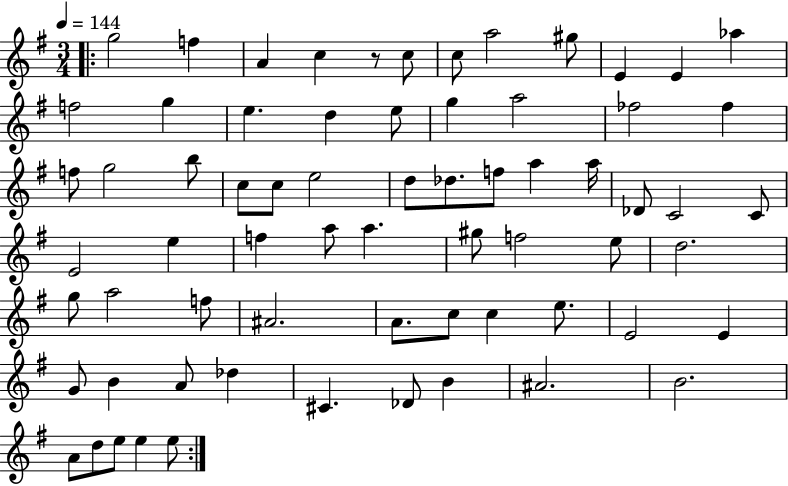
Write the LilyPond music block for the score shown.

{
  \clef treble
  \numericTimeSignature
  \time 3/4
  \key g \major
  \tempo 4 = 144
  \repeat volta 2 { \bar ".|:" g''2 f''4 | a'4 c''4 r8 c''8 | c''8 a''2 gis''8 | e'4 e'4 aes''4 | \break f''2 g''4 | e''4. d''4 e''8 | g''4 a''2 | fes''2 fes''4 | \break f''8 g''2 b''8 | c''8 c''8 e''2 | d''8 des''8. f''8 a''4 a''16 | des'8 c'2 c'8 | \break e'2 e''4 | f''4 a''8 a''4. | gis''8 f''2 e''8 | d''2. | \break g''8 a''2 f''8 | ais'2. | a'8. c''8 c''4 e''8. | e'2 e'4 | \break g'8 b'4 a'8 des''4 | cis'4. des'8 b'4 | ais'2. | b'2. | \break a'8 d''8 e''8 e''4 e''8 | }
}